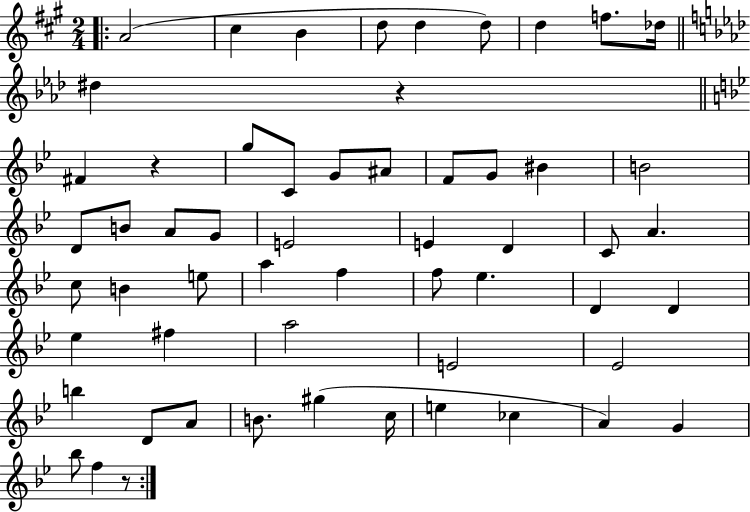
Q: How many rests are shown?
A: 3